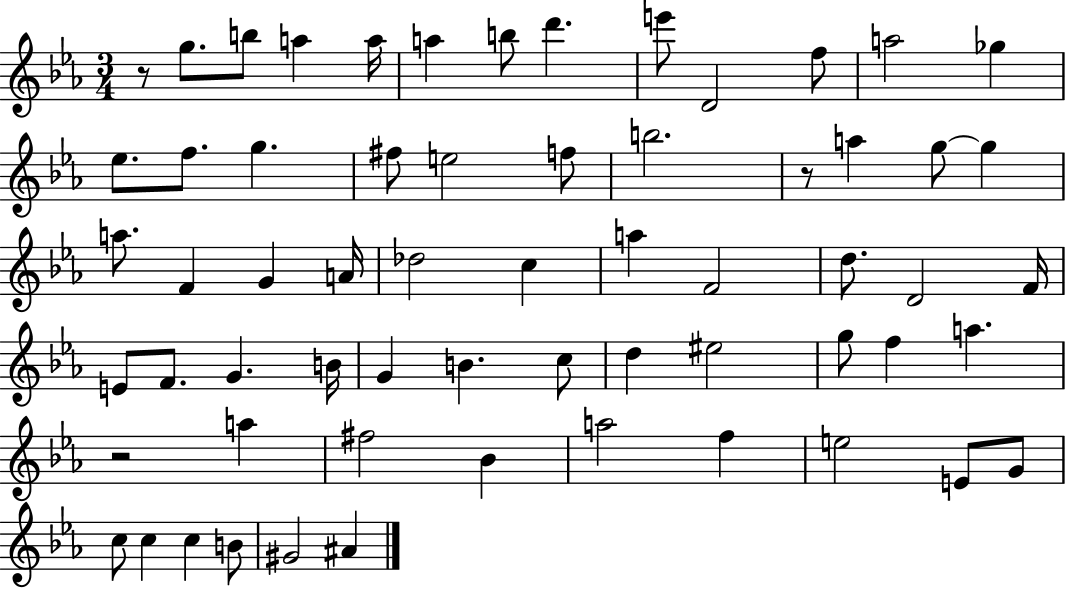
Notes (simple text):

R/e G5/e. B5/e A5/q A5/s A5/q B5/e D6/q. E6/e D4/h F5/e A5/h Gb5/q Eb5/e. F5/e. G5/q. F#5/e E5/h F5/e B5/h. R/e A5/q G5/e G5/q A5/e. F4/q G4/q A4/s Db5/h C5/q A5/q F4/h D5/e. D4/h F4/s E4/e F4/e. G4/q. B4/s G4/q B4/q. C5/e D5/q E#5/h G5/e F5/q A5/q. R/h A5/q F#5/h Bb4/q A5/h F5/q E5/h E4/e G4/e C5/e C5/q C5/q B4/e G#4/h A#4/q